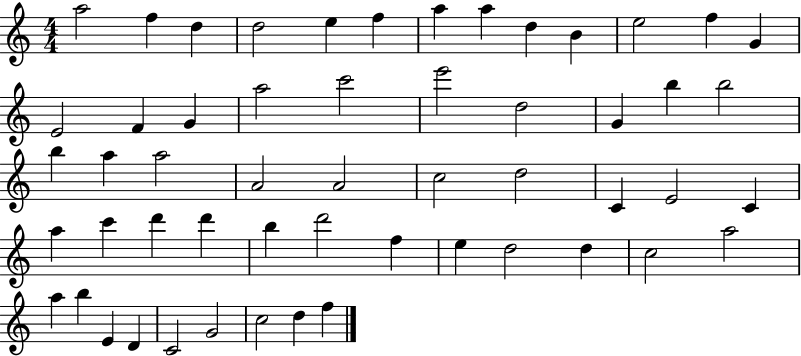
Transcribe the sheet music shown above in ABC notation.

X:1
T:
M:4/4
L:1/8
K:C
a4 f2 d2 | d4 e2 f2 | a2 a2 d2 B2 | e4 f2 G2 |
E4 F2 G2 | a4 c'4 | e'4 d4 | G2 b2 b4 |
b2 a2 a4 | A4 A4 | c4 d4 | C2 E4 C2 |
a2 c'2 d'2 d'2 | b2 d'4 f2 | e2 d4 d2 | c4 a4 |
a2 b2 E2 D2 | C4 G4 | c4 d2 f2 |]